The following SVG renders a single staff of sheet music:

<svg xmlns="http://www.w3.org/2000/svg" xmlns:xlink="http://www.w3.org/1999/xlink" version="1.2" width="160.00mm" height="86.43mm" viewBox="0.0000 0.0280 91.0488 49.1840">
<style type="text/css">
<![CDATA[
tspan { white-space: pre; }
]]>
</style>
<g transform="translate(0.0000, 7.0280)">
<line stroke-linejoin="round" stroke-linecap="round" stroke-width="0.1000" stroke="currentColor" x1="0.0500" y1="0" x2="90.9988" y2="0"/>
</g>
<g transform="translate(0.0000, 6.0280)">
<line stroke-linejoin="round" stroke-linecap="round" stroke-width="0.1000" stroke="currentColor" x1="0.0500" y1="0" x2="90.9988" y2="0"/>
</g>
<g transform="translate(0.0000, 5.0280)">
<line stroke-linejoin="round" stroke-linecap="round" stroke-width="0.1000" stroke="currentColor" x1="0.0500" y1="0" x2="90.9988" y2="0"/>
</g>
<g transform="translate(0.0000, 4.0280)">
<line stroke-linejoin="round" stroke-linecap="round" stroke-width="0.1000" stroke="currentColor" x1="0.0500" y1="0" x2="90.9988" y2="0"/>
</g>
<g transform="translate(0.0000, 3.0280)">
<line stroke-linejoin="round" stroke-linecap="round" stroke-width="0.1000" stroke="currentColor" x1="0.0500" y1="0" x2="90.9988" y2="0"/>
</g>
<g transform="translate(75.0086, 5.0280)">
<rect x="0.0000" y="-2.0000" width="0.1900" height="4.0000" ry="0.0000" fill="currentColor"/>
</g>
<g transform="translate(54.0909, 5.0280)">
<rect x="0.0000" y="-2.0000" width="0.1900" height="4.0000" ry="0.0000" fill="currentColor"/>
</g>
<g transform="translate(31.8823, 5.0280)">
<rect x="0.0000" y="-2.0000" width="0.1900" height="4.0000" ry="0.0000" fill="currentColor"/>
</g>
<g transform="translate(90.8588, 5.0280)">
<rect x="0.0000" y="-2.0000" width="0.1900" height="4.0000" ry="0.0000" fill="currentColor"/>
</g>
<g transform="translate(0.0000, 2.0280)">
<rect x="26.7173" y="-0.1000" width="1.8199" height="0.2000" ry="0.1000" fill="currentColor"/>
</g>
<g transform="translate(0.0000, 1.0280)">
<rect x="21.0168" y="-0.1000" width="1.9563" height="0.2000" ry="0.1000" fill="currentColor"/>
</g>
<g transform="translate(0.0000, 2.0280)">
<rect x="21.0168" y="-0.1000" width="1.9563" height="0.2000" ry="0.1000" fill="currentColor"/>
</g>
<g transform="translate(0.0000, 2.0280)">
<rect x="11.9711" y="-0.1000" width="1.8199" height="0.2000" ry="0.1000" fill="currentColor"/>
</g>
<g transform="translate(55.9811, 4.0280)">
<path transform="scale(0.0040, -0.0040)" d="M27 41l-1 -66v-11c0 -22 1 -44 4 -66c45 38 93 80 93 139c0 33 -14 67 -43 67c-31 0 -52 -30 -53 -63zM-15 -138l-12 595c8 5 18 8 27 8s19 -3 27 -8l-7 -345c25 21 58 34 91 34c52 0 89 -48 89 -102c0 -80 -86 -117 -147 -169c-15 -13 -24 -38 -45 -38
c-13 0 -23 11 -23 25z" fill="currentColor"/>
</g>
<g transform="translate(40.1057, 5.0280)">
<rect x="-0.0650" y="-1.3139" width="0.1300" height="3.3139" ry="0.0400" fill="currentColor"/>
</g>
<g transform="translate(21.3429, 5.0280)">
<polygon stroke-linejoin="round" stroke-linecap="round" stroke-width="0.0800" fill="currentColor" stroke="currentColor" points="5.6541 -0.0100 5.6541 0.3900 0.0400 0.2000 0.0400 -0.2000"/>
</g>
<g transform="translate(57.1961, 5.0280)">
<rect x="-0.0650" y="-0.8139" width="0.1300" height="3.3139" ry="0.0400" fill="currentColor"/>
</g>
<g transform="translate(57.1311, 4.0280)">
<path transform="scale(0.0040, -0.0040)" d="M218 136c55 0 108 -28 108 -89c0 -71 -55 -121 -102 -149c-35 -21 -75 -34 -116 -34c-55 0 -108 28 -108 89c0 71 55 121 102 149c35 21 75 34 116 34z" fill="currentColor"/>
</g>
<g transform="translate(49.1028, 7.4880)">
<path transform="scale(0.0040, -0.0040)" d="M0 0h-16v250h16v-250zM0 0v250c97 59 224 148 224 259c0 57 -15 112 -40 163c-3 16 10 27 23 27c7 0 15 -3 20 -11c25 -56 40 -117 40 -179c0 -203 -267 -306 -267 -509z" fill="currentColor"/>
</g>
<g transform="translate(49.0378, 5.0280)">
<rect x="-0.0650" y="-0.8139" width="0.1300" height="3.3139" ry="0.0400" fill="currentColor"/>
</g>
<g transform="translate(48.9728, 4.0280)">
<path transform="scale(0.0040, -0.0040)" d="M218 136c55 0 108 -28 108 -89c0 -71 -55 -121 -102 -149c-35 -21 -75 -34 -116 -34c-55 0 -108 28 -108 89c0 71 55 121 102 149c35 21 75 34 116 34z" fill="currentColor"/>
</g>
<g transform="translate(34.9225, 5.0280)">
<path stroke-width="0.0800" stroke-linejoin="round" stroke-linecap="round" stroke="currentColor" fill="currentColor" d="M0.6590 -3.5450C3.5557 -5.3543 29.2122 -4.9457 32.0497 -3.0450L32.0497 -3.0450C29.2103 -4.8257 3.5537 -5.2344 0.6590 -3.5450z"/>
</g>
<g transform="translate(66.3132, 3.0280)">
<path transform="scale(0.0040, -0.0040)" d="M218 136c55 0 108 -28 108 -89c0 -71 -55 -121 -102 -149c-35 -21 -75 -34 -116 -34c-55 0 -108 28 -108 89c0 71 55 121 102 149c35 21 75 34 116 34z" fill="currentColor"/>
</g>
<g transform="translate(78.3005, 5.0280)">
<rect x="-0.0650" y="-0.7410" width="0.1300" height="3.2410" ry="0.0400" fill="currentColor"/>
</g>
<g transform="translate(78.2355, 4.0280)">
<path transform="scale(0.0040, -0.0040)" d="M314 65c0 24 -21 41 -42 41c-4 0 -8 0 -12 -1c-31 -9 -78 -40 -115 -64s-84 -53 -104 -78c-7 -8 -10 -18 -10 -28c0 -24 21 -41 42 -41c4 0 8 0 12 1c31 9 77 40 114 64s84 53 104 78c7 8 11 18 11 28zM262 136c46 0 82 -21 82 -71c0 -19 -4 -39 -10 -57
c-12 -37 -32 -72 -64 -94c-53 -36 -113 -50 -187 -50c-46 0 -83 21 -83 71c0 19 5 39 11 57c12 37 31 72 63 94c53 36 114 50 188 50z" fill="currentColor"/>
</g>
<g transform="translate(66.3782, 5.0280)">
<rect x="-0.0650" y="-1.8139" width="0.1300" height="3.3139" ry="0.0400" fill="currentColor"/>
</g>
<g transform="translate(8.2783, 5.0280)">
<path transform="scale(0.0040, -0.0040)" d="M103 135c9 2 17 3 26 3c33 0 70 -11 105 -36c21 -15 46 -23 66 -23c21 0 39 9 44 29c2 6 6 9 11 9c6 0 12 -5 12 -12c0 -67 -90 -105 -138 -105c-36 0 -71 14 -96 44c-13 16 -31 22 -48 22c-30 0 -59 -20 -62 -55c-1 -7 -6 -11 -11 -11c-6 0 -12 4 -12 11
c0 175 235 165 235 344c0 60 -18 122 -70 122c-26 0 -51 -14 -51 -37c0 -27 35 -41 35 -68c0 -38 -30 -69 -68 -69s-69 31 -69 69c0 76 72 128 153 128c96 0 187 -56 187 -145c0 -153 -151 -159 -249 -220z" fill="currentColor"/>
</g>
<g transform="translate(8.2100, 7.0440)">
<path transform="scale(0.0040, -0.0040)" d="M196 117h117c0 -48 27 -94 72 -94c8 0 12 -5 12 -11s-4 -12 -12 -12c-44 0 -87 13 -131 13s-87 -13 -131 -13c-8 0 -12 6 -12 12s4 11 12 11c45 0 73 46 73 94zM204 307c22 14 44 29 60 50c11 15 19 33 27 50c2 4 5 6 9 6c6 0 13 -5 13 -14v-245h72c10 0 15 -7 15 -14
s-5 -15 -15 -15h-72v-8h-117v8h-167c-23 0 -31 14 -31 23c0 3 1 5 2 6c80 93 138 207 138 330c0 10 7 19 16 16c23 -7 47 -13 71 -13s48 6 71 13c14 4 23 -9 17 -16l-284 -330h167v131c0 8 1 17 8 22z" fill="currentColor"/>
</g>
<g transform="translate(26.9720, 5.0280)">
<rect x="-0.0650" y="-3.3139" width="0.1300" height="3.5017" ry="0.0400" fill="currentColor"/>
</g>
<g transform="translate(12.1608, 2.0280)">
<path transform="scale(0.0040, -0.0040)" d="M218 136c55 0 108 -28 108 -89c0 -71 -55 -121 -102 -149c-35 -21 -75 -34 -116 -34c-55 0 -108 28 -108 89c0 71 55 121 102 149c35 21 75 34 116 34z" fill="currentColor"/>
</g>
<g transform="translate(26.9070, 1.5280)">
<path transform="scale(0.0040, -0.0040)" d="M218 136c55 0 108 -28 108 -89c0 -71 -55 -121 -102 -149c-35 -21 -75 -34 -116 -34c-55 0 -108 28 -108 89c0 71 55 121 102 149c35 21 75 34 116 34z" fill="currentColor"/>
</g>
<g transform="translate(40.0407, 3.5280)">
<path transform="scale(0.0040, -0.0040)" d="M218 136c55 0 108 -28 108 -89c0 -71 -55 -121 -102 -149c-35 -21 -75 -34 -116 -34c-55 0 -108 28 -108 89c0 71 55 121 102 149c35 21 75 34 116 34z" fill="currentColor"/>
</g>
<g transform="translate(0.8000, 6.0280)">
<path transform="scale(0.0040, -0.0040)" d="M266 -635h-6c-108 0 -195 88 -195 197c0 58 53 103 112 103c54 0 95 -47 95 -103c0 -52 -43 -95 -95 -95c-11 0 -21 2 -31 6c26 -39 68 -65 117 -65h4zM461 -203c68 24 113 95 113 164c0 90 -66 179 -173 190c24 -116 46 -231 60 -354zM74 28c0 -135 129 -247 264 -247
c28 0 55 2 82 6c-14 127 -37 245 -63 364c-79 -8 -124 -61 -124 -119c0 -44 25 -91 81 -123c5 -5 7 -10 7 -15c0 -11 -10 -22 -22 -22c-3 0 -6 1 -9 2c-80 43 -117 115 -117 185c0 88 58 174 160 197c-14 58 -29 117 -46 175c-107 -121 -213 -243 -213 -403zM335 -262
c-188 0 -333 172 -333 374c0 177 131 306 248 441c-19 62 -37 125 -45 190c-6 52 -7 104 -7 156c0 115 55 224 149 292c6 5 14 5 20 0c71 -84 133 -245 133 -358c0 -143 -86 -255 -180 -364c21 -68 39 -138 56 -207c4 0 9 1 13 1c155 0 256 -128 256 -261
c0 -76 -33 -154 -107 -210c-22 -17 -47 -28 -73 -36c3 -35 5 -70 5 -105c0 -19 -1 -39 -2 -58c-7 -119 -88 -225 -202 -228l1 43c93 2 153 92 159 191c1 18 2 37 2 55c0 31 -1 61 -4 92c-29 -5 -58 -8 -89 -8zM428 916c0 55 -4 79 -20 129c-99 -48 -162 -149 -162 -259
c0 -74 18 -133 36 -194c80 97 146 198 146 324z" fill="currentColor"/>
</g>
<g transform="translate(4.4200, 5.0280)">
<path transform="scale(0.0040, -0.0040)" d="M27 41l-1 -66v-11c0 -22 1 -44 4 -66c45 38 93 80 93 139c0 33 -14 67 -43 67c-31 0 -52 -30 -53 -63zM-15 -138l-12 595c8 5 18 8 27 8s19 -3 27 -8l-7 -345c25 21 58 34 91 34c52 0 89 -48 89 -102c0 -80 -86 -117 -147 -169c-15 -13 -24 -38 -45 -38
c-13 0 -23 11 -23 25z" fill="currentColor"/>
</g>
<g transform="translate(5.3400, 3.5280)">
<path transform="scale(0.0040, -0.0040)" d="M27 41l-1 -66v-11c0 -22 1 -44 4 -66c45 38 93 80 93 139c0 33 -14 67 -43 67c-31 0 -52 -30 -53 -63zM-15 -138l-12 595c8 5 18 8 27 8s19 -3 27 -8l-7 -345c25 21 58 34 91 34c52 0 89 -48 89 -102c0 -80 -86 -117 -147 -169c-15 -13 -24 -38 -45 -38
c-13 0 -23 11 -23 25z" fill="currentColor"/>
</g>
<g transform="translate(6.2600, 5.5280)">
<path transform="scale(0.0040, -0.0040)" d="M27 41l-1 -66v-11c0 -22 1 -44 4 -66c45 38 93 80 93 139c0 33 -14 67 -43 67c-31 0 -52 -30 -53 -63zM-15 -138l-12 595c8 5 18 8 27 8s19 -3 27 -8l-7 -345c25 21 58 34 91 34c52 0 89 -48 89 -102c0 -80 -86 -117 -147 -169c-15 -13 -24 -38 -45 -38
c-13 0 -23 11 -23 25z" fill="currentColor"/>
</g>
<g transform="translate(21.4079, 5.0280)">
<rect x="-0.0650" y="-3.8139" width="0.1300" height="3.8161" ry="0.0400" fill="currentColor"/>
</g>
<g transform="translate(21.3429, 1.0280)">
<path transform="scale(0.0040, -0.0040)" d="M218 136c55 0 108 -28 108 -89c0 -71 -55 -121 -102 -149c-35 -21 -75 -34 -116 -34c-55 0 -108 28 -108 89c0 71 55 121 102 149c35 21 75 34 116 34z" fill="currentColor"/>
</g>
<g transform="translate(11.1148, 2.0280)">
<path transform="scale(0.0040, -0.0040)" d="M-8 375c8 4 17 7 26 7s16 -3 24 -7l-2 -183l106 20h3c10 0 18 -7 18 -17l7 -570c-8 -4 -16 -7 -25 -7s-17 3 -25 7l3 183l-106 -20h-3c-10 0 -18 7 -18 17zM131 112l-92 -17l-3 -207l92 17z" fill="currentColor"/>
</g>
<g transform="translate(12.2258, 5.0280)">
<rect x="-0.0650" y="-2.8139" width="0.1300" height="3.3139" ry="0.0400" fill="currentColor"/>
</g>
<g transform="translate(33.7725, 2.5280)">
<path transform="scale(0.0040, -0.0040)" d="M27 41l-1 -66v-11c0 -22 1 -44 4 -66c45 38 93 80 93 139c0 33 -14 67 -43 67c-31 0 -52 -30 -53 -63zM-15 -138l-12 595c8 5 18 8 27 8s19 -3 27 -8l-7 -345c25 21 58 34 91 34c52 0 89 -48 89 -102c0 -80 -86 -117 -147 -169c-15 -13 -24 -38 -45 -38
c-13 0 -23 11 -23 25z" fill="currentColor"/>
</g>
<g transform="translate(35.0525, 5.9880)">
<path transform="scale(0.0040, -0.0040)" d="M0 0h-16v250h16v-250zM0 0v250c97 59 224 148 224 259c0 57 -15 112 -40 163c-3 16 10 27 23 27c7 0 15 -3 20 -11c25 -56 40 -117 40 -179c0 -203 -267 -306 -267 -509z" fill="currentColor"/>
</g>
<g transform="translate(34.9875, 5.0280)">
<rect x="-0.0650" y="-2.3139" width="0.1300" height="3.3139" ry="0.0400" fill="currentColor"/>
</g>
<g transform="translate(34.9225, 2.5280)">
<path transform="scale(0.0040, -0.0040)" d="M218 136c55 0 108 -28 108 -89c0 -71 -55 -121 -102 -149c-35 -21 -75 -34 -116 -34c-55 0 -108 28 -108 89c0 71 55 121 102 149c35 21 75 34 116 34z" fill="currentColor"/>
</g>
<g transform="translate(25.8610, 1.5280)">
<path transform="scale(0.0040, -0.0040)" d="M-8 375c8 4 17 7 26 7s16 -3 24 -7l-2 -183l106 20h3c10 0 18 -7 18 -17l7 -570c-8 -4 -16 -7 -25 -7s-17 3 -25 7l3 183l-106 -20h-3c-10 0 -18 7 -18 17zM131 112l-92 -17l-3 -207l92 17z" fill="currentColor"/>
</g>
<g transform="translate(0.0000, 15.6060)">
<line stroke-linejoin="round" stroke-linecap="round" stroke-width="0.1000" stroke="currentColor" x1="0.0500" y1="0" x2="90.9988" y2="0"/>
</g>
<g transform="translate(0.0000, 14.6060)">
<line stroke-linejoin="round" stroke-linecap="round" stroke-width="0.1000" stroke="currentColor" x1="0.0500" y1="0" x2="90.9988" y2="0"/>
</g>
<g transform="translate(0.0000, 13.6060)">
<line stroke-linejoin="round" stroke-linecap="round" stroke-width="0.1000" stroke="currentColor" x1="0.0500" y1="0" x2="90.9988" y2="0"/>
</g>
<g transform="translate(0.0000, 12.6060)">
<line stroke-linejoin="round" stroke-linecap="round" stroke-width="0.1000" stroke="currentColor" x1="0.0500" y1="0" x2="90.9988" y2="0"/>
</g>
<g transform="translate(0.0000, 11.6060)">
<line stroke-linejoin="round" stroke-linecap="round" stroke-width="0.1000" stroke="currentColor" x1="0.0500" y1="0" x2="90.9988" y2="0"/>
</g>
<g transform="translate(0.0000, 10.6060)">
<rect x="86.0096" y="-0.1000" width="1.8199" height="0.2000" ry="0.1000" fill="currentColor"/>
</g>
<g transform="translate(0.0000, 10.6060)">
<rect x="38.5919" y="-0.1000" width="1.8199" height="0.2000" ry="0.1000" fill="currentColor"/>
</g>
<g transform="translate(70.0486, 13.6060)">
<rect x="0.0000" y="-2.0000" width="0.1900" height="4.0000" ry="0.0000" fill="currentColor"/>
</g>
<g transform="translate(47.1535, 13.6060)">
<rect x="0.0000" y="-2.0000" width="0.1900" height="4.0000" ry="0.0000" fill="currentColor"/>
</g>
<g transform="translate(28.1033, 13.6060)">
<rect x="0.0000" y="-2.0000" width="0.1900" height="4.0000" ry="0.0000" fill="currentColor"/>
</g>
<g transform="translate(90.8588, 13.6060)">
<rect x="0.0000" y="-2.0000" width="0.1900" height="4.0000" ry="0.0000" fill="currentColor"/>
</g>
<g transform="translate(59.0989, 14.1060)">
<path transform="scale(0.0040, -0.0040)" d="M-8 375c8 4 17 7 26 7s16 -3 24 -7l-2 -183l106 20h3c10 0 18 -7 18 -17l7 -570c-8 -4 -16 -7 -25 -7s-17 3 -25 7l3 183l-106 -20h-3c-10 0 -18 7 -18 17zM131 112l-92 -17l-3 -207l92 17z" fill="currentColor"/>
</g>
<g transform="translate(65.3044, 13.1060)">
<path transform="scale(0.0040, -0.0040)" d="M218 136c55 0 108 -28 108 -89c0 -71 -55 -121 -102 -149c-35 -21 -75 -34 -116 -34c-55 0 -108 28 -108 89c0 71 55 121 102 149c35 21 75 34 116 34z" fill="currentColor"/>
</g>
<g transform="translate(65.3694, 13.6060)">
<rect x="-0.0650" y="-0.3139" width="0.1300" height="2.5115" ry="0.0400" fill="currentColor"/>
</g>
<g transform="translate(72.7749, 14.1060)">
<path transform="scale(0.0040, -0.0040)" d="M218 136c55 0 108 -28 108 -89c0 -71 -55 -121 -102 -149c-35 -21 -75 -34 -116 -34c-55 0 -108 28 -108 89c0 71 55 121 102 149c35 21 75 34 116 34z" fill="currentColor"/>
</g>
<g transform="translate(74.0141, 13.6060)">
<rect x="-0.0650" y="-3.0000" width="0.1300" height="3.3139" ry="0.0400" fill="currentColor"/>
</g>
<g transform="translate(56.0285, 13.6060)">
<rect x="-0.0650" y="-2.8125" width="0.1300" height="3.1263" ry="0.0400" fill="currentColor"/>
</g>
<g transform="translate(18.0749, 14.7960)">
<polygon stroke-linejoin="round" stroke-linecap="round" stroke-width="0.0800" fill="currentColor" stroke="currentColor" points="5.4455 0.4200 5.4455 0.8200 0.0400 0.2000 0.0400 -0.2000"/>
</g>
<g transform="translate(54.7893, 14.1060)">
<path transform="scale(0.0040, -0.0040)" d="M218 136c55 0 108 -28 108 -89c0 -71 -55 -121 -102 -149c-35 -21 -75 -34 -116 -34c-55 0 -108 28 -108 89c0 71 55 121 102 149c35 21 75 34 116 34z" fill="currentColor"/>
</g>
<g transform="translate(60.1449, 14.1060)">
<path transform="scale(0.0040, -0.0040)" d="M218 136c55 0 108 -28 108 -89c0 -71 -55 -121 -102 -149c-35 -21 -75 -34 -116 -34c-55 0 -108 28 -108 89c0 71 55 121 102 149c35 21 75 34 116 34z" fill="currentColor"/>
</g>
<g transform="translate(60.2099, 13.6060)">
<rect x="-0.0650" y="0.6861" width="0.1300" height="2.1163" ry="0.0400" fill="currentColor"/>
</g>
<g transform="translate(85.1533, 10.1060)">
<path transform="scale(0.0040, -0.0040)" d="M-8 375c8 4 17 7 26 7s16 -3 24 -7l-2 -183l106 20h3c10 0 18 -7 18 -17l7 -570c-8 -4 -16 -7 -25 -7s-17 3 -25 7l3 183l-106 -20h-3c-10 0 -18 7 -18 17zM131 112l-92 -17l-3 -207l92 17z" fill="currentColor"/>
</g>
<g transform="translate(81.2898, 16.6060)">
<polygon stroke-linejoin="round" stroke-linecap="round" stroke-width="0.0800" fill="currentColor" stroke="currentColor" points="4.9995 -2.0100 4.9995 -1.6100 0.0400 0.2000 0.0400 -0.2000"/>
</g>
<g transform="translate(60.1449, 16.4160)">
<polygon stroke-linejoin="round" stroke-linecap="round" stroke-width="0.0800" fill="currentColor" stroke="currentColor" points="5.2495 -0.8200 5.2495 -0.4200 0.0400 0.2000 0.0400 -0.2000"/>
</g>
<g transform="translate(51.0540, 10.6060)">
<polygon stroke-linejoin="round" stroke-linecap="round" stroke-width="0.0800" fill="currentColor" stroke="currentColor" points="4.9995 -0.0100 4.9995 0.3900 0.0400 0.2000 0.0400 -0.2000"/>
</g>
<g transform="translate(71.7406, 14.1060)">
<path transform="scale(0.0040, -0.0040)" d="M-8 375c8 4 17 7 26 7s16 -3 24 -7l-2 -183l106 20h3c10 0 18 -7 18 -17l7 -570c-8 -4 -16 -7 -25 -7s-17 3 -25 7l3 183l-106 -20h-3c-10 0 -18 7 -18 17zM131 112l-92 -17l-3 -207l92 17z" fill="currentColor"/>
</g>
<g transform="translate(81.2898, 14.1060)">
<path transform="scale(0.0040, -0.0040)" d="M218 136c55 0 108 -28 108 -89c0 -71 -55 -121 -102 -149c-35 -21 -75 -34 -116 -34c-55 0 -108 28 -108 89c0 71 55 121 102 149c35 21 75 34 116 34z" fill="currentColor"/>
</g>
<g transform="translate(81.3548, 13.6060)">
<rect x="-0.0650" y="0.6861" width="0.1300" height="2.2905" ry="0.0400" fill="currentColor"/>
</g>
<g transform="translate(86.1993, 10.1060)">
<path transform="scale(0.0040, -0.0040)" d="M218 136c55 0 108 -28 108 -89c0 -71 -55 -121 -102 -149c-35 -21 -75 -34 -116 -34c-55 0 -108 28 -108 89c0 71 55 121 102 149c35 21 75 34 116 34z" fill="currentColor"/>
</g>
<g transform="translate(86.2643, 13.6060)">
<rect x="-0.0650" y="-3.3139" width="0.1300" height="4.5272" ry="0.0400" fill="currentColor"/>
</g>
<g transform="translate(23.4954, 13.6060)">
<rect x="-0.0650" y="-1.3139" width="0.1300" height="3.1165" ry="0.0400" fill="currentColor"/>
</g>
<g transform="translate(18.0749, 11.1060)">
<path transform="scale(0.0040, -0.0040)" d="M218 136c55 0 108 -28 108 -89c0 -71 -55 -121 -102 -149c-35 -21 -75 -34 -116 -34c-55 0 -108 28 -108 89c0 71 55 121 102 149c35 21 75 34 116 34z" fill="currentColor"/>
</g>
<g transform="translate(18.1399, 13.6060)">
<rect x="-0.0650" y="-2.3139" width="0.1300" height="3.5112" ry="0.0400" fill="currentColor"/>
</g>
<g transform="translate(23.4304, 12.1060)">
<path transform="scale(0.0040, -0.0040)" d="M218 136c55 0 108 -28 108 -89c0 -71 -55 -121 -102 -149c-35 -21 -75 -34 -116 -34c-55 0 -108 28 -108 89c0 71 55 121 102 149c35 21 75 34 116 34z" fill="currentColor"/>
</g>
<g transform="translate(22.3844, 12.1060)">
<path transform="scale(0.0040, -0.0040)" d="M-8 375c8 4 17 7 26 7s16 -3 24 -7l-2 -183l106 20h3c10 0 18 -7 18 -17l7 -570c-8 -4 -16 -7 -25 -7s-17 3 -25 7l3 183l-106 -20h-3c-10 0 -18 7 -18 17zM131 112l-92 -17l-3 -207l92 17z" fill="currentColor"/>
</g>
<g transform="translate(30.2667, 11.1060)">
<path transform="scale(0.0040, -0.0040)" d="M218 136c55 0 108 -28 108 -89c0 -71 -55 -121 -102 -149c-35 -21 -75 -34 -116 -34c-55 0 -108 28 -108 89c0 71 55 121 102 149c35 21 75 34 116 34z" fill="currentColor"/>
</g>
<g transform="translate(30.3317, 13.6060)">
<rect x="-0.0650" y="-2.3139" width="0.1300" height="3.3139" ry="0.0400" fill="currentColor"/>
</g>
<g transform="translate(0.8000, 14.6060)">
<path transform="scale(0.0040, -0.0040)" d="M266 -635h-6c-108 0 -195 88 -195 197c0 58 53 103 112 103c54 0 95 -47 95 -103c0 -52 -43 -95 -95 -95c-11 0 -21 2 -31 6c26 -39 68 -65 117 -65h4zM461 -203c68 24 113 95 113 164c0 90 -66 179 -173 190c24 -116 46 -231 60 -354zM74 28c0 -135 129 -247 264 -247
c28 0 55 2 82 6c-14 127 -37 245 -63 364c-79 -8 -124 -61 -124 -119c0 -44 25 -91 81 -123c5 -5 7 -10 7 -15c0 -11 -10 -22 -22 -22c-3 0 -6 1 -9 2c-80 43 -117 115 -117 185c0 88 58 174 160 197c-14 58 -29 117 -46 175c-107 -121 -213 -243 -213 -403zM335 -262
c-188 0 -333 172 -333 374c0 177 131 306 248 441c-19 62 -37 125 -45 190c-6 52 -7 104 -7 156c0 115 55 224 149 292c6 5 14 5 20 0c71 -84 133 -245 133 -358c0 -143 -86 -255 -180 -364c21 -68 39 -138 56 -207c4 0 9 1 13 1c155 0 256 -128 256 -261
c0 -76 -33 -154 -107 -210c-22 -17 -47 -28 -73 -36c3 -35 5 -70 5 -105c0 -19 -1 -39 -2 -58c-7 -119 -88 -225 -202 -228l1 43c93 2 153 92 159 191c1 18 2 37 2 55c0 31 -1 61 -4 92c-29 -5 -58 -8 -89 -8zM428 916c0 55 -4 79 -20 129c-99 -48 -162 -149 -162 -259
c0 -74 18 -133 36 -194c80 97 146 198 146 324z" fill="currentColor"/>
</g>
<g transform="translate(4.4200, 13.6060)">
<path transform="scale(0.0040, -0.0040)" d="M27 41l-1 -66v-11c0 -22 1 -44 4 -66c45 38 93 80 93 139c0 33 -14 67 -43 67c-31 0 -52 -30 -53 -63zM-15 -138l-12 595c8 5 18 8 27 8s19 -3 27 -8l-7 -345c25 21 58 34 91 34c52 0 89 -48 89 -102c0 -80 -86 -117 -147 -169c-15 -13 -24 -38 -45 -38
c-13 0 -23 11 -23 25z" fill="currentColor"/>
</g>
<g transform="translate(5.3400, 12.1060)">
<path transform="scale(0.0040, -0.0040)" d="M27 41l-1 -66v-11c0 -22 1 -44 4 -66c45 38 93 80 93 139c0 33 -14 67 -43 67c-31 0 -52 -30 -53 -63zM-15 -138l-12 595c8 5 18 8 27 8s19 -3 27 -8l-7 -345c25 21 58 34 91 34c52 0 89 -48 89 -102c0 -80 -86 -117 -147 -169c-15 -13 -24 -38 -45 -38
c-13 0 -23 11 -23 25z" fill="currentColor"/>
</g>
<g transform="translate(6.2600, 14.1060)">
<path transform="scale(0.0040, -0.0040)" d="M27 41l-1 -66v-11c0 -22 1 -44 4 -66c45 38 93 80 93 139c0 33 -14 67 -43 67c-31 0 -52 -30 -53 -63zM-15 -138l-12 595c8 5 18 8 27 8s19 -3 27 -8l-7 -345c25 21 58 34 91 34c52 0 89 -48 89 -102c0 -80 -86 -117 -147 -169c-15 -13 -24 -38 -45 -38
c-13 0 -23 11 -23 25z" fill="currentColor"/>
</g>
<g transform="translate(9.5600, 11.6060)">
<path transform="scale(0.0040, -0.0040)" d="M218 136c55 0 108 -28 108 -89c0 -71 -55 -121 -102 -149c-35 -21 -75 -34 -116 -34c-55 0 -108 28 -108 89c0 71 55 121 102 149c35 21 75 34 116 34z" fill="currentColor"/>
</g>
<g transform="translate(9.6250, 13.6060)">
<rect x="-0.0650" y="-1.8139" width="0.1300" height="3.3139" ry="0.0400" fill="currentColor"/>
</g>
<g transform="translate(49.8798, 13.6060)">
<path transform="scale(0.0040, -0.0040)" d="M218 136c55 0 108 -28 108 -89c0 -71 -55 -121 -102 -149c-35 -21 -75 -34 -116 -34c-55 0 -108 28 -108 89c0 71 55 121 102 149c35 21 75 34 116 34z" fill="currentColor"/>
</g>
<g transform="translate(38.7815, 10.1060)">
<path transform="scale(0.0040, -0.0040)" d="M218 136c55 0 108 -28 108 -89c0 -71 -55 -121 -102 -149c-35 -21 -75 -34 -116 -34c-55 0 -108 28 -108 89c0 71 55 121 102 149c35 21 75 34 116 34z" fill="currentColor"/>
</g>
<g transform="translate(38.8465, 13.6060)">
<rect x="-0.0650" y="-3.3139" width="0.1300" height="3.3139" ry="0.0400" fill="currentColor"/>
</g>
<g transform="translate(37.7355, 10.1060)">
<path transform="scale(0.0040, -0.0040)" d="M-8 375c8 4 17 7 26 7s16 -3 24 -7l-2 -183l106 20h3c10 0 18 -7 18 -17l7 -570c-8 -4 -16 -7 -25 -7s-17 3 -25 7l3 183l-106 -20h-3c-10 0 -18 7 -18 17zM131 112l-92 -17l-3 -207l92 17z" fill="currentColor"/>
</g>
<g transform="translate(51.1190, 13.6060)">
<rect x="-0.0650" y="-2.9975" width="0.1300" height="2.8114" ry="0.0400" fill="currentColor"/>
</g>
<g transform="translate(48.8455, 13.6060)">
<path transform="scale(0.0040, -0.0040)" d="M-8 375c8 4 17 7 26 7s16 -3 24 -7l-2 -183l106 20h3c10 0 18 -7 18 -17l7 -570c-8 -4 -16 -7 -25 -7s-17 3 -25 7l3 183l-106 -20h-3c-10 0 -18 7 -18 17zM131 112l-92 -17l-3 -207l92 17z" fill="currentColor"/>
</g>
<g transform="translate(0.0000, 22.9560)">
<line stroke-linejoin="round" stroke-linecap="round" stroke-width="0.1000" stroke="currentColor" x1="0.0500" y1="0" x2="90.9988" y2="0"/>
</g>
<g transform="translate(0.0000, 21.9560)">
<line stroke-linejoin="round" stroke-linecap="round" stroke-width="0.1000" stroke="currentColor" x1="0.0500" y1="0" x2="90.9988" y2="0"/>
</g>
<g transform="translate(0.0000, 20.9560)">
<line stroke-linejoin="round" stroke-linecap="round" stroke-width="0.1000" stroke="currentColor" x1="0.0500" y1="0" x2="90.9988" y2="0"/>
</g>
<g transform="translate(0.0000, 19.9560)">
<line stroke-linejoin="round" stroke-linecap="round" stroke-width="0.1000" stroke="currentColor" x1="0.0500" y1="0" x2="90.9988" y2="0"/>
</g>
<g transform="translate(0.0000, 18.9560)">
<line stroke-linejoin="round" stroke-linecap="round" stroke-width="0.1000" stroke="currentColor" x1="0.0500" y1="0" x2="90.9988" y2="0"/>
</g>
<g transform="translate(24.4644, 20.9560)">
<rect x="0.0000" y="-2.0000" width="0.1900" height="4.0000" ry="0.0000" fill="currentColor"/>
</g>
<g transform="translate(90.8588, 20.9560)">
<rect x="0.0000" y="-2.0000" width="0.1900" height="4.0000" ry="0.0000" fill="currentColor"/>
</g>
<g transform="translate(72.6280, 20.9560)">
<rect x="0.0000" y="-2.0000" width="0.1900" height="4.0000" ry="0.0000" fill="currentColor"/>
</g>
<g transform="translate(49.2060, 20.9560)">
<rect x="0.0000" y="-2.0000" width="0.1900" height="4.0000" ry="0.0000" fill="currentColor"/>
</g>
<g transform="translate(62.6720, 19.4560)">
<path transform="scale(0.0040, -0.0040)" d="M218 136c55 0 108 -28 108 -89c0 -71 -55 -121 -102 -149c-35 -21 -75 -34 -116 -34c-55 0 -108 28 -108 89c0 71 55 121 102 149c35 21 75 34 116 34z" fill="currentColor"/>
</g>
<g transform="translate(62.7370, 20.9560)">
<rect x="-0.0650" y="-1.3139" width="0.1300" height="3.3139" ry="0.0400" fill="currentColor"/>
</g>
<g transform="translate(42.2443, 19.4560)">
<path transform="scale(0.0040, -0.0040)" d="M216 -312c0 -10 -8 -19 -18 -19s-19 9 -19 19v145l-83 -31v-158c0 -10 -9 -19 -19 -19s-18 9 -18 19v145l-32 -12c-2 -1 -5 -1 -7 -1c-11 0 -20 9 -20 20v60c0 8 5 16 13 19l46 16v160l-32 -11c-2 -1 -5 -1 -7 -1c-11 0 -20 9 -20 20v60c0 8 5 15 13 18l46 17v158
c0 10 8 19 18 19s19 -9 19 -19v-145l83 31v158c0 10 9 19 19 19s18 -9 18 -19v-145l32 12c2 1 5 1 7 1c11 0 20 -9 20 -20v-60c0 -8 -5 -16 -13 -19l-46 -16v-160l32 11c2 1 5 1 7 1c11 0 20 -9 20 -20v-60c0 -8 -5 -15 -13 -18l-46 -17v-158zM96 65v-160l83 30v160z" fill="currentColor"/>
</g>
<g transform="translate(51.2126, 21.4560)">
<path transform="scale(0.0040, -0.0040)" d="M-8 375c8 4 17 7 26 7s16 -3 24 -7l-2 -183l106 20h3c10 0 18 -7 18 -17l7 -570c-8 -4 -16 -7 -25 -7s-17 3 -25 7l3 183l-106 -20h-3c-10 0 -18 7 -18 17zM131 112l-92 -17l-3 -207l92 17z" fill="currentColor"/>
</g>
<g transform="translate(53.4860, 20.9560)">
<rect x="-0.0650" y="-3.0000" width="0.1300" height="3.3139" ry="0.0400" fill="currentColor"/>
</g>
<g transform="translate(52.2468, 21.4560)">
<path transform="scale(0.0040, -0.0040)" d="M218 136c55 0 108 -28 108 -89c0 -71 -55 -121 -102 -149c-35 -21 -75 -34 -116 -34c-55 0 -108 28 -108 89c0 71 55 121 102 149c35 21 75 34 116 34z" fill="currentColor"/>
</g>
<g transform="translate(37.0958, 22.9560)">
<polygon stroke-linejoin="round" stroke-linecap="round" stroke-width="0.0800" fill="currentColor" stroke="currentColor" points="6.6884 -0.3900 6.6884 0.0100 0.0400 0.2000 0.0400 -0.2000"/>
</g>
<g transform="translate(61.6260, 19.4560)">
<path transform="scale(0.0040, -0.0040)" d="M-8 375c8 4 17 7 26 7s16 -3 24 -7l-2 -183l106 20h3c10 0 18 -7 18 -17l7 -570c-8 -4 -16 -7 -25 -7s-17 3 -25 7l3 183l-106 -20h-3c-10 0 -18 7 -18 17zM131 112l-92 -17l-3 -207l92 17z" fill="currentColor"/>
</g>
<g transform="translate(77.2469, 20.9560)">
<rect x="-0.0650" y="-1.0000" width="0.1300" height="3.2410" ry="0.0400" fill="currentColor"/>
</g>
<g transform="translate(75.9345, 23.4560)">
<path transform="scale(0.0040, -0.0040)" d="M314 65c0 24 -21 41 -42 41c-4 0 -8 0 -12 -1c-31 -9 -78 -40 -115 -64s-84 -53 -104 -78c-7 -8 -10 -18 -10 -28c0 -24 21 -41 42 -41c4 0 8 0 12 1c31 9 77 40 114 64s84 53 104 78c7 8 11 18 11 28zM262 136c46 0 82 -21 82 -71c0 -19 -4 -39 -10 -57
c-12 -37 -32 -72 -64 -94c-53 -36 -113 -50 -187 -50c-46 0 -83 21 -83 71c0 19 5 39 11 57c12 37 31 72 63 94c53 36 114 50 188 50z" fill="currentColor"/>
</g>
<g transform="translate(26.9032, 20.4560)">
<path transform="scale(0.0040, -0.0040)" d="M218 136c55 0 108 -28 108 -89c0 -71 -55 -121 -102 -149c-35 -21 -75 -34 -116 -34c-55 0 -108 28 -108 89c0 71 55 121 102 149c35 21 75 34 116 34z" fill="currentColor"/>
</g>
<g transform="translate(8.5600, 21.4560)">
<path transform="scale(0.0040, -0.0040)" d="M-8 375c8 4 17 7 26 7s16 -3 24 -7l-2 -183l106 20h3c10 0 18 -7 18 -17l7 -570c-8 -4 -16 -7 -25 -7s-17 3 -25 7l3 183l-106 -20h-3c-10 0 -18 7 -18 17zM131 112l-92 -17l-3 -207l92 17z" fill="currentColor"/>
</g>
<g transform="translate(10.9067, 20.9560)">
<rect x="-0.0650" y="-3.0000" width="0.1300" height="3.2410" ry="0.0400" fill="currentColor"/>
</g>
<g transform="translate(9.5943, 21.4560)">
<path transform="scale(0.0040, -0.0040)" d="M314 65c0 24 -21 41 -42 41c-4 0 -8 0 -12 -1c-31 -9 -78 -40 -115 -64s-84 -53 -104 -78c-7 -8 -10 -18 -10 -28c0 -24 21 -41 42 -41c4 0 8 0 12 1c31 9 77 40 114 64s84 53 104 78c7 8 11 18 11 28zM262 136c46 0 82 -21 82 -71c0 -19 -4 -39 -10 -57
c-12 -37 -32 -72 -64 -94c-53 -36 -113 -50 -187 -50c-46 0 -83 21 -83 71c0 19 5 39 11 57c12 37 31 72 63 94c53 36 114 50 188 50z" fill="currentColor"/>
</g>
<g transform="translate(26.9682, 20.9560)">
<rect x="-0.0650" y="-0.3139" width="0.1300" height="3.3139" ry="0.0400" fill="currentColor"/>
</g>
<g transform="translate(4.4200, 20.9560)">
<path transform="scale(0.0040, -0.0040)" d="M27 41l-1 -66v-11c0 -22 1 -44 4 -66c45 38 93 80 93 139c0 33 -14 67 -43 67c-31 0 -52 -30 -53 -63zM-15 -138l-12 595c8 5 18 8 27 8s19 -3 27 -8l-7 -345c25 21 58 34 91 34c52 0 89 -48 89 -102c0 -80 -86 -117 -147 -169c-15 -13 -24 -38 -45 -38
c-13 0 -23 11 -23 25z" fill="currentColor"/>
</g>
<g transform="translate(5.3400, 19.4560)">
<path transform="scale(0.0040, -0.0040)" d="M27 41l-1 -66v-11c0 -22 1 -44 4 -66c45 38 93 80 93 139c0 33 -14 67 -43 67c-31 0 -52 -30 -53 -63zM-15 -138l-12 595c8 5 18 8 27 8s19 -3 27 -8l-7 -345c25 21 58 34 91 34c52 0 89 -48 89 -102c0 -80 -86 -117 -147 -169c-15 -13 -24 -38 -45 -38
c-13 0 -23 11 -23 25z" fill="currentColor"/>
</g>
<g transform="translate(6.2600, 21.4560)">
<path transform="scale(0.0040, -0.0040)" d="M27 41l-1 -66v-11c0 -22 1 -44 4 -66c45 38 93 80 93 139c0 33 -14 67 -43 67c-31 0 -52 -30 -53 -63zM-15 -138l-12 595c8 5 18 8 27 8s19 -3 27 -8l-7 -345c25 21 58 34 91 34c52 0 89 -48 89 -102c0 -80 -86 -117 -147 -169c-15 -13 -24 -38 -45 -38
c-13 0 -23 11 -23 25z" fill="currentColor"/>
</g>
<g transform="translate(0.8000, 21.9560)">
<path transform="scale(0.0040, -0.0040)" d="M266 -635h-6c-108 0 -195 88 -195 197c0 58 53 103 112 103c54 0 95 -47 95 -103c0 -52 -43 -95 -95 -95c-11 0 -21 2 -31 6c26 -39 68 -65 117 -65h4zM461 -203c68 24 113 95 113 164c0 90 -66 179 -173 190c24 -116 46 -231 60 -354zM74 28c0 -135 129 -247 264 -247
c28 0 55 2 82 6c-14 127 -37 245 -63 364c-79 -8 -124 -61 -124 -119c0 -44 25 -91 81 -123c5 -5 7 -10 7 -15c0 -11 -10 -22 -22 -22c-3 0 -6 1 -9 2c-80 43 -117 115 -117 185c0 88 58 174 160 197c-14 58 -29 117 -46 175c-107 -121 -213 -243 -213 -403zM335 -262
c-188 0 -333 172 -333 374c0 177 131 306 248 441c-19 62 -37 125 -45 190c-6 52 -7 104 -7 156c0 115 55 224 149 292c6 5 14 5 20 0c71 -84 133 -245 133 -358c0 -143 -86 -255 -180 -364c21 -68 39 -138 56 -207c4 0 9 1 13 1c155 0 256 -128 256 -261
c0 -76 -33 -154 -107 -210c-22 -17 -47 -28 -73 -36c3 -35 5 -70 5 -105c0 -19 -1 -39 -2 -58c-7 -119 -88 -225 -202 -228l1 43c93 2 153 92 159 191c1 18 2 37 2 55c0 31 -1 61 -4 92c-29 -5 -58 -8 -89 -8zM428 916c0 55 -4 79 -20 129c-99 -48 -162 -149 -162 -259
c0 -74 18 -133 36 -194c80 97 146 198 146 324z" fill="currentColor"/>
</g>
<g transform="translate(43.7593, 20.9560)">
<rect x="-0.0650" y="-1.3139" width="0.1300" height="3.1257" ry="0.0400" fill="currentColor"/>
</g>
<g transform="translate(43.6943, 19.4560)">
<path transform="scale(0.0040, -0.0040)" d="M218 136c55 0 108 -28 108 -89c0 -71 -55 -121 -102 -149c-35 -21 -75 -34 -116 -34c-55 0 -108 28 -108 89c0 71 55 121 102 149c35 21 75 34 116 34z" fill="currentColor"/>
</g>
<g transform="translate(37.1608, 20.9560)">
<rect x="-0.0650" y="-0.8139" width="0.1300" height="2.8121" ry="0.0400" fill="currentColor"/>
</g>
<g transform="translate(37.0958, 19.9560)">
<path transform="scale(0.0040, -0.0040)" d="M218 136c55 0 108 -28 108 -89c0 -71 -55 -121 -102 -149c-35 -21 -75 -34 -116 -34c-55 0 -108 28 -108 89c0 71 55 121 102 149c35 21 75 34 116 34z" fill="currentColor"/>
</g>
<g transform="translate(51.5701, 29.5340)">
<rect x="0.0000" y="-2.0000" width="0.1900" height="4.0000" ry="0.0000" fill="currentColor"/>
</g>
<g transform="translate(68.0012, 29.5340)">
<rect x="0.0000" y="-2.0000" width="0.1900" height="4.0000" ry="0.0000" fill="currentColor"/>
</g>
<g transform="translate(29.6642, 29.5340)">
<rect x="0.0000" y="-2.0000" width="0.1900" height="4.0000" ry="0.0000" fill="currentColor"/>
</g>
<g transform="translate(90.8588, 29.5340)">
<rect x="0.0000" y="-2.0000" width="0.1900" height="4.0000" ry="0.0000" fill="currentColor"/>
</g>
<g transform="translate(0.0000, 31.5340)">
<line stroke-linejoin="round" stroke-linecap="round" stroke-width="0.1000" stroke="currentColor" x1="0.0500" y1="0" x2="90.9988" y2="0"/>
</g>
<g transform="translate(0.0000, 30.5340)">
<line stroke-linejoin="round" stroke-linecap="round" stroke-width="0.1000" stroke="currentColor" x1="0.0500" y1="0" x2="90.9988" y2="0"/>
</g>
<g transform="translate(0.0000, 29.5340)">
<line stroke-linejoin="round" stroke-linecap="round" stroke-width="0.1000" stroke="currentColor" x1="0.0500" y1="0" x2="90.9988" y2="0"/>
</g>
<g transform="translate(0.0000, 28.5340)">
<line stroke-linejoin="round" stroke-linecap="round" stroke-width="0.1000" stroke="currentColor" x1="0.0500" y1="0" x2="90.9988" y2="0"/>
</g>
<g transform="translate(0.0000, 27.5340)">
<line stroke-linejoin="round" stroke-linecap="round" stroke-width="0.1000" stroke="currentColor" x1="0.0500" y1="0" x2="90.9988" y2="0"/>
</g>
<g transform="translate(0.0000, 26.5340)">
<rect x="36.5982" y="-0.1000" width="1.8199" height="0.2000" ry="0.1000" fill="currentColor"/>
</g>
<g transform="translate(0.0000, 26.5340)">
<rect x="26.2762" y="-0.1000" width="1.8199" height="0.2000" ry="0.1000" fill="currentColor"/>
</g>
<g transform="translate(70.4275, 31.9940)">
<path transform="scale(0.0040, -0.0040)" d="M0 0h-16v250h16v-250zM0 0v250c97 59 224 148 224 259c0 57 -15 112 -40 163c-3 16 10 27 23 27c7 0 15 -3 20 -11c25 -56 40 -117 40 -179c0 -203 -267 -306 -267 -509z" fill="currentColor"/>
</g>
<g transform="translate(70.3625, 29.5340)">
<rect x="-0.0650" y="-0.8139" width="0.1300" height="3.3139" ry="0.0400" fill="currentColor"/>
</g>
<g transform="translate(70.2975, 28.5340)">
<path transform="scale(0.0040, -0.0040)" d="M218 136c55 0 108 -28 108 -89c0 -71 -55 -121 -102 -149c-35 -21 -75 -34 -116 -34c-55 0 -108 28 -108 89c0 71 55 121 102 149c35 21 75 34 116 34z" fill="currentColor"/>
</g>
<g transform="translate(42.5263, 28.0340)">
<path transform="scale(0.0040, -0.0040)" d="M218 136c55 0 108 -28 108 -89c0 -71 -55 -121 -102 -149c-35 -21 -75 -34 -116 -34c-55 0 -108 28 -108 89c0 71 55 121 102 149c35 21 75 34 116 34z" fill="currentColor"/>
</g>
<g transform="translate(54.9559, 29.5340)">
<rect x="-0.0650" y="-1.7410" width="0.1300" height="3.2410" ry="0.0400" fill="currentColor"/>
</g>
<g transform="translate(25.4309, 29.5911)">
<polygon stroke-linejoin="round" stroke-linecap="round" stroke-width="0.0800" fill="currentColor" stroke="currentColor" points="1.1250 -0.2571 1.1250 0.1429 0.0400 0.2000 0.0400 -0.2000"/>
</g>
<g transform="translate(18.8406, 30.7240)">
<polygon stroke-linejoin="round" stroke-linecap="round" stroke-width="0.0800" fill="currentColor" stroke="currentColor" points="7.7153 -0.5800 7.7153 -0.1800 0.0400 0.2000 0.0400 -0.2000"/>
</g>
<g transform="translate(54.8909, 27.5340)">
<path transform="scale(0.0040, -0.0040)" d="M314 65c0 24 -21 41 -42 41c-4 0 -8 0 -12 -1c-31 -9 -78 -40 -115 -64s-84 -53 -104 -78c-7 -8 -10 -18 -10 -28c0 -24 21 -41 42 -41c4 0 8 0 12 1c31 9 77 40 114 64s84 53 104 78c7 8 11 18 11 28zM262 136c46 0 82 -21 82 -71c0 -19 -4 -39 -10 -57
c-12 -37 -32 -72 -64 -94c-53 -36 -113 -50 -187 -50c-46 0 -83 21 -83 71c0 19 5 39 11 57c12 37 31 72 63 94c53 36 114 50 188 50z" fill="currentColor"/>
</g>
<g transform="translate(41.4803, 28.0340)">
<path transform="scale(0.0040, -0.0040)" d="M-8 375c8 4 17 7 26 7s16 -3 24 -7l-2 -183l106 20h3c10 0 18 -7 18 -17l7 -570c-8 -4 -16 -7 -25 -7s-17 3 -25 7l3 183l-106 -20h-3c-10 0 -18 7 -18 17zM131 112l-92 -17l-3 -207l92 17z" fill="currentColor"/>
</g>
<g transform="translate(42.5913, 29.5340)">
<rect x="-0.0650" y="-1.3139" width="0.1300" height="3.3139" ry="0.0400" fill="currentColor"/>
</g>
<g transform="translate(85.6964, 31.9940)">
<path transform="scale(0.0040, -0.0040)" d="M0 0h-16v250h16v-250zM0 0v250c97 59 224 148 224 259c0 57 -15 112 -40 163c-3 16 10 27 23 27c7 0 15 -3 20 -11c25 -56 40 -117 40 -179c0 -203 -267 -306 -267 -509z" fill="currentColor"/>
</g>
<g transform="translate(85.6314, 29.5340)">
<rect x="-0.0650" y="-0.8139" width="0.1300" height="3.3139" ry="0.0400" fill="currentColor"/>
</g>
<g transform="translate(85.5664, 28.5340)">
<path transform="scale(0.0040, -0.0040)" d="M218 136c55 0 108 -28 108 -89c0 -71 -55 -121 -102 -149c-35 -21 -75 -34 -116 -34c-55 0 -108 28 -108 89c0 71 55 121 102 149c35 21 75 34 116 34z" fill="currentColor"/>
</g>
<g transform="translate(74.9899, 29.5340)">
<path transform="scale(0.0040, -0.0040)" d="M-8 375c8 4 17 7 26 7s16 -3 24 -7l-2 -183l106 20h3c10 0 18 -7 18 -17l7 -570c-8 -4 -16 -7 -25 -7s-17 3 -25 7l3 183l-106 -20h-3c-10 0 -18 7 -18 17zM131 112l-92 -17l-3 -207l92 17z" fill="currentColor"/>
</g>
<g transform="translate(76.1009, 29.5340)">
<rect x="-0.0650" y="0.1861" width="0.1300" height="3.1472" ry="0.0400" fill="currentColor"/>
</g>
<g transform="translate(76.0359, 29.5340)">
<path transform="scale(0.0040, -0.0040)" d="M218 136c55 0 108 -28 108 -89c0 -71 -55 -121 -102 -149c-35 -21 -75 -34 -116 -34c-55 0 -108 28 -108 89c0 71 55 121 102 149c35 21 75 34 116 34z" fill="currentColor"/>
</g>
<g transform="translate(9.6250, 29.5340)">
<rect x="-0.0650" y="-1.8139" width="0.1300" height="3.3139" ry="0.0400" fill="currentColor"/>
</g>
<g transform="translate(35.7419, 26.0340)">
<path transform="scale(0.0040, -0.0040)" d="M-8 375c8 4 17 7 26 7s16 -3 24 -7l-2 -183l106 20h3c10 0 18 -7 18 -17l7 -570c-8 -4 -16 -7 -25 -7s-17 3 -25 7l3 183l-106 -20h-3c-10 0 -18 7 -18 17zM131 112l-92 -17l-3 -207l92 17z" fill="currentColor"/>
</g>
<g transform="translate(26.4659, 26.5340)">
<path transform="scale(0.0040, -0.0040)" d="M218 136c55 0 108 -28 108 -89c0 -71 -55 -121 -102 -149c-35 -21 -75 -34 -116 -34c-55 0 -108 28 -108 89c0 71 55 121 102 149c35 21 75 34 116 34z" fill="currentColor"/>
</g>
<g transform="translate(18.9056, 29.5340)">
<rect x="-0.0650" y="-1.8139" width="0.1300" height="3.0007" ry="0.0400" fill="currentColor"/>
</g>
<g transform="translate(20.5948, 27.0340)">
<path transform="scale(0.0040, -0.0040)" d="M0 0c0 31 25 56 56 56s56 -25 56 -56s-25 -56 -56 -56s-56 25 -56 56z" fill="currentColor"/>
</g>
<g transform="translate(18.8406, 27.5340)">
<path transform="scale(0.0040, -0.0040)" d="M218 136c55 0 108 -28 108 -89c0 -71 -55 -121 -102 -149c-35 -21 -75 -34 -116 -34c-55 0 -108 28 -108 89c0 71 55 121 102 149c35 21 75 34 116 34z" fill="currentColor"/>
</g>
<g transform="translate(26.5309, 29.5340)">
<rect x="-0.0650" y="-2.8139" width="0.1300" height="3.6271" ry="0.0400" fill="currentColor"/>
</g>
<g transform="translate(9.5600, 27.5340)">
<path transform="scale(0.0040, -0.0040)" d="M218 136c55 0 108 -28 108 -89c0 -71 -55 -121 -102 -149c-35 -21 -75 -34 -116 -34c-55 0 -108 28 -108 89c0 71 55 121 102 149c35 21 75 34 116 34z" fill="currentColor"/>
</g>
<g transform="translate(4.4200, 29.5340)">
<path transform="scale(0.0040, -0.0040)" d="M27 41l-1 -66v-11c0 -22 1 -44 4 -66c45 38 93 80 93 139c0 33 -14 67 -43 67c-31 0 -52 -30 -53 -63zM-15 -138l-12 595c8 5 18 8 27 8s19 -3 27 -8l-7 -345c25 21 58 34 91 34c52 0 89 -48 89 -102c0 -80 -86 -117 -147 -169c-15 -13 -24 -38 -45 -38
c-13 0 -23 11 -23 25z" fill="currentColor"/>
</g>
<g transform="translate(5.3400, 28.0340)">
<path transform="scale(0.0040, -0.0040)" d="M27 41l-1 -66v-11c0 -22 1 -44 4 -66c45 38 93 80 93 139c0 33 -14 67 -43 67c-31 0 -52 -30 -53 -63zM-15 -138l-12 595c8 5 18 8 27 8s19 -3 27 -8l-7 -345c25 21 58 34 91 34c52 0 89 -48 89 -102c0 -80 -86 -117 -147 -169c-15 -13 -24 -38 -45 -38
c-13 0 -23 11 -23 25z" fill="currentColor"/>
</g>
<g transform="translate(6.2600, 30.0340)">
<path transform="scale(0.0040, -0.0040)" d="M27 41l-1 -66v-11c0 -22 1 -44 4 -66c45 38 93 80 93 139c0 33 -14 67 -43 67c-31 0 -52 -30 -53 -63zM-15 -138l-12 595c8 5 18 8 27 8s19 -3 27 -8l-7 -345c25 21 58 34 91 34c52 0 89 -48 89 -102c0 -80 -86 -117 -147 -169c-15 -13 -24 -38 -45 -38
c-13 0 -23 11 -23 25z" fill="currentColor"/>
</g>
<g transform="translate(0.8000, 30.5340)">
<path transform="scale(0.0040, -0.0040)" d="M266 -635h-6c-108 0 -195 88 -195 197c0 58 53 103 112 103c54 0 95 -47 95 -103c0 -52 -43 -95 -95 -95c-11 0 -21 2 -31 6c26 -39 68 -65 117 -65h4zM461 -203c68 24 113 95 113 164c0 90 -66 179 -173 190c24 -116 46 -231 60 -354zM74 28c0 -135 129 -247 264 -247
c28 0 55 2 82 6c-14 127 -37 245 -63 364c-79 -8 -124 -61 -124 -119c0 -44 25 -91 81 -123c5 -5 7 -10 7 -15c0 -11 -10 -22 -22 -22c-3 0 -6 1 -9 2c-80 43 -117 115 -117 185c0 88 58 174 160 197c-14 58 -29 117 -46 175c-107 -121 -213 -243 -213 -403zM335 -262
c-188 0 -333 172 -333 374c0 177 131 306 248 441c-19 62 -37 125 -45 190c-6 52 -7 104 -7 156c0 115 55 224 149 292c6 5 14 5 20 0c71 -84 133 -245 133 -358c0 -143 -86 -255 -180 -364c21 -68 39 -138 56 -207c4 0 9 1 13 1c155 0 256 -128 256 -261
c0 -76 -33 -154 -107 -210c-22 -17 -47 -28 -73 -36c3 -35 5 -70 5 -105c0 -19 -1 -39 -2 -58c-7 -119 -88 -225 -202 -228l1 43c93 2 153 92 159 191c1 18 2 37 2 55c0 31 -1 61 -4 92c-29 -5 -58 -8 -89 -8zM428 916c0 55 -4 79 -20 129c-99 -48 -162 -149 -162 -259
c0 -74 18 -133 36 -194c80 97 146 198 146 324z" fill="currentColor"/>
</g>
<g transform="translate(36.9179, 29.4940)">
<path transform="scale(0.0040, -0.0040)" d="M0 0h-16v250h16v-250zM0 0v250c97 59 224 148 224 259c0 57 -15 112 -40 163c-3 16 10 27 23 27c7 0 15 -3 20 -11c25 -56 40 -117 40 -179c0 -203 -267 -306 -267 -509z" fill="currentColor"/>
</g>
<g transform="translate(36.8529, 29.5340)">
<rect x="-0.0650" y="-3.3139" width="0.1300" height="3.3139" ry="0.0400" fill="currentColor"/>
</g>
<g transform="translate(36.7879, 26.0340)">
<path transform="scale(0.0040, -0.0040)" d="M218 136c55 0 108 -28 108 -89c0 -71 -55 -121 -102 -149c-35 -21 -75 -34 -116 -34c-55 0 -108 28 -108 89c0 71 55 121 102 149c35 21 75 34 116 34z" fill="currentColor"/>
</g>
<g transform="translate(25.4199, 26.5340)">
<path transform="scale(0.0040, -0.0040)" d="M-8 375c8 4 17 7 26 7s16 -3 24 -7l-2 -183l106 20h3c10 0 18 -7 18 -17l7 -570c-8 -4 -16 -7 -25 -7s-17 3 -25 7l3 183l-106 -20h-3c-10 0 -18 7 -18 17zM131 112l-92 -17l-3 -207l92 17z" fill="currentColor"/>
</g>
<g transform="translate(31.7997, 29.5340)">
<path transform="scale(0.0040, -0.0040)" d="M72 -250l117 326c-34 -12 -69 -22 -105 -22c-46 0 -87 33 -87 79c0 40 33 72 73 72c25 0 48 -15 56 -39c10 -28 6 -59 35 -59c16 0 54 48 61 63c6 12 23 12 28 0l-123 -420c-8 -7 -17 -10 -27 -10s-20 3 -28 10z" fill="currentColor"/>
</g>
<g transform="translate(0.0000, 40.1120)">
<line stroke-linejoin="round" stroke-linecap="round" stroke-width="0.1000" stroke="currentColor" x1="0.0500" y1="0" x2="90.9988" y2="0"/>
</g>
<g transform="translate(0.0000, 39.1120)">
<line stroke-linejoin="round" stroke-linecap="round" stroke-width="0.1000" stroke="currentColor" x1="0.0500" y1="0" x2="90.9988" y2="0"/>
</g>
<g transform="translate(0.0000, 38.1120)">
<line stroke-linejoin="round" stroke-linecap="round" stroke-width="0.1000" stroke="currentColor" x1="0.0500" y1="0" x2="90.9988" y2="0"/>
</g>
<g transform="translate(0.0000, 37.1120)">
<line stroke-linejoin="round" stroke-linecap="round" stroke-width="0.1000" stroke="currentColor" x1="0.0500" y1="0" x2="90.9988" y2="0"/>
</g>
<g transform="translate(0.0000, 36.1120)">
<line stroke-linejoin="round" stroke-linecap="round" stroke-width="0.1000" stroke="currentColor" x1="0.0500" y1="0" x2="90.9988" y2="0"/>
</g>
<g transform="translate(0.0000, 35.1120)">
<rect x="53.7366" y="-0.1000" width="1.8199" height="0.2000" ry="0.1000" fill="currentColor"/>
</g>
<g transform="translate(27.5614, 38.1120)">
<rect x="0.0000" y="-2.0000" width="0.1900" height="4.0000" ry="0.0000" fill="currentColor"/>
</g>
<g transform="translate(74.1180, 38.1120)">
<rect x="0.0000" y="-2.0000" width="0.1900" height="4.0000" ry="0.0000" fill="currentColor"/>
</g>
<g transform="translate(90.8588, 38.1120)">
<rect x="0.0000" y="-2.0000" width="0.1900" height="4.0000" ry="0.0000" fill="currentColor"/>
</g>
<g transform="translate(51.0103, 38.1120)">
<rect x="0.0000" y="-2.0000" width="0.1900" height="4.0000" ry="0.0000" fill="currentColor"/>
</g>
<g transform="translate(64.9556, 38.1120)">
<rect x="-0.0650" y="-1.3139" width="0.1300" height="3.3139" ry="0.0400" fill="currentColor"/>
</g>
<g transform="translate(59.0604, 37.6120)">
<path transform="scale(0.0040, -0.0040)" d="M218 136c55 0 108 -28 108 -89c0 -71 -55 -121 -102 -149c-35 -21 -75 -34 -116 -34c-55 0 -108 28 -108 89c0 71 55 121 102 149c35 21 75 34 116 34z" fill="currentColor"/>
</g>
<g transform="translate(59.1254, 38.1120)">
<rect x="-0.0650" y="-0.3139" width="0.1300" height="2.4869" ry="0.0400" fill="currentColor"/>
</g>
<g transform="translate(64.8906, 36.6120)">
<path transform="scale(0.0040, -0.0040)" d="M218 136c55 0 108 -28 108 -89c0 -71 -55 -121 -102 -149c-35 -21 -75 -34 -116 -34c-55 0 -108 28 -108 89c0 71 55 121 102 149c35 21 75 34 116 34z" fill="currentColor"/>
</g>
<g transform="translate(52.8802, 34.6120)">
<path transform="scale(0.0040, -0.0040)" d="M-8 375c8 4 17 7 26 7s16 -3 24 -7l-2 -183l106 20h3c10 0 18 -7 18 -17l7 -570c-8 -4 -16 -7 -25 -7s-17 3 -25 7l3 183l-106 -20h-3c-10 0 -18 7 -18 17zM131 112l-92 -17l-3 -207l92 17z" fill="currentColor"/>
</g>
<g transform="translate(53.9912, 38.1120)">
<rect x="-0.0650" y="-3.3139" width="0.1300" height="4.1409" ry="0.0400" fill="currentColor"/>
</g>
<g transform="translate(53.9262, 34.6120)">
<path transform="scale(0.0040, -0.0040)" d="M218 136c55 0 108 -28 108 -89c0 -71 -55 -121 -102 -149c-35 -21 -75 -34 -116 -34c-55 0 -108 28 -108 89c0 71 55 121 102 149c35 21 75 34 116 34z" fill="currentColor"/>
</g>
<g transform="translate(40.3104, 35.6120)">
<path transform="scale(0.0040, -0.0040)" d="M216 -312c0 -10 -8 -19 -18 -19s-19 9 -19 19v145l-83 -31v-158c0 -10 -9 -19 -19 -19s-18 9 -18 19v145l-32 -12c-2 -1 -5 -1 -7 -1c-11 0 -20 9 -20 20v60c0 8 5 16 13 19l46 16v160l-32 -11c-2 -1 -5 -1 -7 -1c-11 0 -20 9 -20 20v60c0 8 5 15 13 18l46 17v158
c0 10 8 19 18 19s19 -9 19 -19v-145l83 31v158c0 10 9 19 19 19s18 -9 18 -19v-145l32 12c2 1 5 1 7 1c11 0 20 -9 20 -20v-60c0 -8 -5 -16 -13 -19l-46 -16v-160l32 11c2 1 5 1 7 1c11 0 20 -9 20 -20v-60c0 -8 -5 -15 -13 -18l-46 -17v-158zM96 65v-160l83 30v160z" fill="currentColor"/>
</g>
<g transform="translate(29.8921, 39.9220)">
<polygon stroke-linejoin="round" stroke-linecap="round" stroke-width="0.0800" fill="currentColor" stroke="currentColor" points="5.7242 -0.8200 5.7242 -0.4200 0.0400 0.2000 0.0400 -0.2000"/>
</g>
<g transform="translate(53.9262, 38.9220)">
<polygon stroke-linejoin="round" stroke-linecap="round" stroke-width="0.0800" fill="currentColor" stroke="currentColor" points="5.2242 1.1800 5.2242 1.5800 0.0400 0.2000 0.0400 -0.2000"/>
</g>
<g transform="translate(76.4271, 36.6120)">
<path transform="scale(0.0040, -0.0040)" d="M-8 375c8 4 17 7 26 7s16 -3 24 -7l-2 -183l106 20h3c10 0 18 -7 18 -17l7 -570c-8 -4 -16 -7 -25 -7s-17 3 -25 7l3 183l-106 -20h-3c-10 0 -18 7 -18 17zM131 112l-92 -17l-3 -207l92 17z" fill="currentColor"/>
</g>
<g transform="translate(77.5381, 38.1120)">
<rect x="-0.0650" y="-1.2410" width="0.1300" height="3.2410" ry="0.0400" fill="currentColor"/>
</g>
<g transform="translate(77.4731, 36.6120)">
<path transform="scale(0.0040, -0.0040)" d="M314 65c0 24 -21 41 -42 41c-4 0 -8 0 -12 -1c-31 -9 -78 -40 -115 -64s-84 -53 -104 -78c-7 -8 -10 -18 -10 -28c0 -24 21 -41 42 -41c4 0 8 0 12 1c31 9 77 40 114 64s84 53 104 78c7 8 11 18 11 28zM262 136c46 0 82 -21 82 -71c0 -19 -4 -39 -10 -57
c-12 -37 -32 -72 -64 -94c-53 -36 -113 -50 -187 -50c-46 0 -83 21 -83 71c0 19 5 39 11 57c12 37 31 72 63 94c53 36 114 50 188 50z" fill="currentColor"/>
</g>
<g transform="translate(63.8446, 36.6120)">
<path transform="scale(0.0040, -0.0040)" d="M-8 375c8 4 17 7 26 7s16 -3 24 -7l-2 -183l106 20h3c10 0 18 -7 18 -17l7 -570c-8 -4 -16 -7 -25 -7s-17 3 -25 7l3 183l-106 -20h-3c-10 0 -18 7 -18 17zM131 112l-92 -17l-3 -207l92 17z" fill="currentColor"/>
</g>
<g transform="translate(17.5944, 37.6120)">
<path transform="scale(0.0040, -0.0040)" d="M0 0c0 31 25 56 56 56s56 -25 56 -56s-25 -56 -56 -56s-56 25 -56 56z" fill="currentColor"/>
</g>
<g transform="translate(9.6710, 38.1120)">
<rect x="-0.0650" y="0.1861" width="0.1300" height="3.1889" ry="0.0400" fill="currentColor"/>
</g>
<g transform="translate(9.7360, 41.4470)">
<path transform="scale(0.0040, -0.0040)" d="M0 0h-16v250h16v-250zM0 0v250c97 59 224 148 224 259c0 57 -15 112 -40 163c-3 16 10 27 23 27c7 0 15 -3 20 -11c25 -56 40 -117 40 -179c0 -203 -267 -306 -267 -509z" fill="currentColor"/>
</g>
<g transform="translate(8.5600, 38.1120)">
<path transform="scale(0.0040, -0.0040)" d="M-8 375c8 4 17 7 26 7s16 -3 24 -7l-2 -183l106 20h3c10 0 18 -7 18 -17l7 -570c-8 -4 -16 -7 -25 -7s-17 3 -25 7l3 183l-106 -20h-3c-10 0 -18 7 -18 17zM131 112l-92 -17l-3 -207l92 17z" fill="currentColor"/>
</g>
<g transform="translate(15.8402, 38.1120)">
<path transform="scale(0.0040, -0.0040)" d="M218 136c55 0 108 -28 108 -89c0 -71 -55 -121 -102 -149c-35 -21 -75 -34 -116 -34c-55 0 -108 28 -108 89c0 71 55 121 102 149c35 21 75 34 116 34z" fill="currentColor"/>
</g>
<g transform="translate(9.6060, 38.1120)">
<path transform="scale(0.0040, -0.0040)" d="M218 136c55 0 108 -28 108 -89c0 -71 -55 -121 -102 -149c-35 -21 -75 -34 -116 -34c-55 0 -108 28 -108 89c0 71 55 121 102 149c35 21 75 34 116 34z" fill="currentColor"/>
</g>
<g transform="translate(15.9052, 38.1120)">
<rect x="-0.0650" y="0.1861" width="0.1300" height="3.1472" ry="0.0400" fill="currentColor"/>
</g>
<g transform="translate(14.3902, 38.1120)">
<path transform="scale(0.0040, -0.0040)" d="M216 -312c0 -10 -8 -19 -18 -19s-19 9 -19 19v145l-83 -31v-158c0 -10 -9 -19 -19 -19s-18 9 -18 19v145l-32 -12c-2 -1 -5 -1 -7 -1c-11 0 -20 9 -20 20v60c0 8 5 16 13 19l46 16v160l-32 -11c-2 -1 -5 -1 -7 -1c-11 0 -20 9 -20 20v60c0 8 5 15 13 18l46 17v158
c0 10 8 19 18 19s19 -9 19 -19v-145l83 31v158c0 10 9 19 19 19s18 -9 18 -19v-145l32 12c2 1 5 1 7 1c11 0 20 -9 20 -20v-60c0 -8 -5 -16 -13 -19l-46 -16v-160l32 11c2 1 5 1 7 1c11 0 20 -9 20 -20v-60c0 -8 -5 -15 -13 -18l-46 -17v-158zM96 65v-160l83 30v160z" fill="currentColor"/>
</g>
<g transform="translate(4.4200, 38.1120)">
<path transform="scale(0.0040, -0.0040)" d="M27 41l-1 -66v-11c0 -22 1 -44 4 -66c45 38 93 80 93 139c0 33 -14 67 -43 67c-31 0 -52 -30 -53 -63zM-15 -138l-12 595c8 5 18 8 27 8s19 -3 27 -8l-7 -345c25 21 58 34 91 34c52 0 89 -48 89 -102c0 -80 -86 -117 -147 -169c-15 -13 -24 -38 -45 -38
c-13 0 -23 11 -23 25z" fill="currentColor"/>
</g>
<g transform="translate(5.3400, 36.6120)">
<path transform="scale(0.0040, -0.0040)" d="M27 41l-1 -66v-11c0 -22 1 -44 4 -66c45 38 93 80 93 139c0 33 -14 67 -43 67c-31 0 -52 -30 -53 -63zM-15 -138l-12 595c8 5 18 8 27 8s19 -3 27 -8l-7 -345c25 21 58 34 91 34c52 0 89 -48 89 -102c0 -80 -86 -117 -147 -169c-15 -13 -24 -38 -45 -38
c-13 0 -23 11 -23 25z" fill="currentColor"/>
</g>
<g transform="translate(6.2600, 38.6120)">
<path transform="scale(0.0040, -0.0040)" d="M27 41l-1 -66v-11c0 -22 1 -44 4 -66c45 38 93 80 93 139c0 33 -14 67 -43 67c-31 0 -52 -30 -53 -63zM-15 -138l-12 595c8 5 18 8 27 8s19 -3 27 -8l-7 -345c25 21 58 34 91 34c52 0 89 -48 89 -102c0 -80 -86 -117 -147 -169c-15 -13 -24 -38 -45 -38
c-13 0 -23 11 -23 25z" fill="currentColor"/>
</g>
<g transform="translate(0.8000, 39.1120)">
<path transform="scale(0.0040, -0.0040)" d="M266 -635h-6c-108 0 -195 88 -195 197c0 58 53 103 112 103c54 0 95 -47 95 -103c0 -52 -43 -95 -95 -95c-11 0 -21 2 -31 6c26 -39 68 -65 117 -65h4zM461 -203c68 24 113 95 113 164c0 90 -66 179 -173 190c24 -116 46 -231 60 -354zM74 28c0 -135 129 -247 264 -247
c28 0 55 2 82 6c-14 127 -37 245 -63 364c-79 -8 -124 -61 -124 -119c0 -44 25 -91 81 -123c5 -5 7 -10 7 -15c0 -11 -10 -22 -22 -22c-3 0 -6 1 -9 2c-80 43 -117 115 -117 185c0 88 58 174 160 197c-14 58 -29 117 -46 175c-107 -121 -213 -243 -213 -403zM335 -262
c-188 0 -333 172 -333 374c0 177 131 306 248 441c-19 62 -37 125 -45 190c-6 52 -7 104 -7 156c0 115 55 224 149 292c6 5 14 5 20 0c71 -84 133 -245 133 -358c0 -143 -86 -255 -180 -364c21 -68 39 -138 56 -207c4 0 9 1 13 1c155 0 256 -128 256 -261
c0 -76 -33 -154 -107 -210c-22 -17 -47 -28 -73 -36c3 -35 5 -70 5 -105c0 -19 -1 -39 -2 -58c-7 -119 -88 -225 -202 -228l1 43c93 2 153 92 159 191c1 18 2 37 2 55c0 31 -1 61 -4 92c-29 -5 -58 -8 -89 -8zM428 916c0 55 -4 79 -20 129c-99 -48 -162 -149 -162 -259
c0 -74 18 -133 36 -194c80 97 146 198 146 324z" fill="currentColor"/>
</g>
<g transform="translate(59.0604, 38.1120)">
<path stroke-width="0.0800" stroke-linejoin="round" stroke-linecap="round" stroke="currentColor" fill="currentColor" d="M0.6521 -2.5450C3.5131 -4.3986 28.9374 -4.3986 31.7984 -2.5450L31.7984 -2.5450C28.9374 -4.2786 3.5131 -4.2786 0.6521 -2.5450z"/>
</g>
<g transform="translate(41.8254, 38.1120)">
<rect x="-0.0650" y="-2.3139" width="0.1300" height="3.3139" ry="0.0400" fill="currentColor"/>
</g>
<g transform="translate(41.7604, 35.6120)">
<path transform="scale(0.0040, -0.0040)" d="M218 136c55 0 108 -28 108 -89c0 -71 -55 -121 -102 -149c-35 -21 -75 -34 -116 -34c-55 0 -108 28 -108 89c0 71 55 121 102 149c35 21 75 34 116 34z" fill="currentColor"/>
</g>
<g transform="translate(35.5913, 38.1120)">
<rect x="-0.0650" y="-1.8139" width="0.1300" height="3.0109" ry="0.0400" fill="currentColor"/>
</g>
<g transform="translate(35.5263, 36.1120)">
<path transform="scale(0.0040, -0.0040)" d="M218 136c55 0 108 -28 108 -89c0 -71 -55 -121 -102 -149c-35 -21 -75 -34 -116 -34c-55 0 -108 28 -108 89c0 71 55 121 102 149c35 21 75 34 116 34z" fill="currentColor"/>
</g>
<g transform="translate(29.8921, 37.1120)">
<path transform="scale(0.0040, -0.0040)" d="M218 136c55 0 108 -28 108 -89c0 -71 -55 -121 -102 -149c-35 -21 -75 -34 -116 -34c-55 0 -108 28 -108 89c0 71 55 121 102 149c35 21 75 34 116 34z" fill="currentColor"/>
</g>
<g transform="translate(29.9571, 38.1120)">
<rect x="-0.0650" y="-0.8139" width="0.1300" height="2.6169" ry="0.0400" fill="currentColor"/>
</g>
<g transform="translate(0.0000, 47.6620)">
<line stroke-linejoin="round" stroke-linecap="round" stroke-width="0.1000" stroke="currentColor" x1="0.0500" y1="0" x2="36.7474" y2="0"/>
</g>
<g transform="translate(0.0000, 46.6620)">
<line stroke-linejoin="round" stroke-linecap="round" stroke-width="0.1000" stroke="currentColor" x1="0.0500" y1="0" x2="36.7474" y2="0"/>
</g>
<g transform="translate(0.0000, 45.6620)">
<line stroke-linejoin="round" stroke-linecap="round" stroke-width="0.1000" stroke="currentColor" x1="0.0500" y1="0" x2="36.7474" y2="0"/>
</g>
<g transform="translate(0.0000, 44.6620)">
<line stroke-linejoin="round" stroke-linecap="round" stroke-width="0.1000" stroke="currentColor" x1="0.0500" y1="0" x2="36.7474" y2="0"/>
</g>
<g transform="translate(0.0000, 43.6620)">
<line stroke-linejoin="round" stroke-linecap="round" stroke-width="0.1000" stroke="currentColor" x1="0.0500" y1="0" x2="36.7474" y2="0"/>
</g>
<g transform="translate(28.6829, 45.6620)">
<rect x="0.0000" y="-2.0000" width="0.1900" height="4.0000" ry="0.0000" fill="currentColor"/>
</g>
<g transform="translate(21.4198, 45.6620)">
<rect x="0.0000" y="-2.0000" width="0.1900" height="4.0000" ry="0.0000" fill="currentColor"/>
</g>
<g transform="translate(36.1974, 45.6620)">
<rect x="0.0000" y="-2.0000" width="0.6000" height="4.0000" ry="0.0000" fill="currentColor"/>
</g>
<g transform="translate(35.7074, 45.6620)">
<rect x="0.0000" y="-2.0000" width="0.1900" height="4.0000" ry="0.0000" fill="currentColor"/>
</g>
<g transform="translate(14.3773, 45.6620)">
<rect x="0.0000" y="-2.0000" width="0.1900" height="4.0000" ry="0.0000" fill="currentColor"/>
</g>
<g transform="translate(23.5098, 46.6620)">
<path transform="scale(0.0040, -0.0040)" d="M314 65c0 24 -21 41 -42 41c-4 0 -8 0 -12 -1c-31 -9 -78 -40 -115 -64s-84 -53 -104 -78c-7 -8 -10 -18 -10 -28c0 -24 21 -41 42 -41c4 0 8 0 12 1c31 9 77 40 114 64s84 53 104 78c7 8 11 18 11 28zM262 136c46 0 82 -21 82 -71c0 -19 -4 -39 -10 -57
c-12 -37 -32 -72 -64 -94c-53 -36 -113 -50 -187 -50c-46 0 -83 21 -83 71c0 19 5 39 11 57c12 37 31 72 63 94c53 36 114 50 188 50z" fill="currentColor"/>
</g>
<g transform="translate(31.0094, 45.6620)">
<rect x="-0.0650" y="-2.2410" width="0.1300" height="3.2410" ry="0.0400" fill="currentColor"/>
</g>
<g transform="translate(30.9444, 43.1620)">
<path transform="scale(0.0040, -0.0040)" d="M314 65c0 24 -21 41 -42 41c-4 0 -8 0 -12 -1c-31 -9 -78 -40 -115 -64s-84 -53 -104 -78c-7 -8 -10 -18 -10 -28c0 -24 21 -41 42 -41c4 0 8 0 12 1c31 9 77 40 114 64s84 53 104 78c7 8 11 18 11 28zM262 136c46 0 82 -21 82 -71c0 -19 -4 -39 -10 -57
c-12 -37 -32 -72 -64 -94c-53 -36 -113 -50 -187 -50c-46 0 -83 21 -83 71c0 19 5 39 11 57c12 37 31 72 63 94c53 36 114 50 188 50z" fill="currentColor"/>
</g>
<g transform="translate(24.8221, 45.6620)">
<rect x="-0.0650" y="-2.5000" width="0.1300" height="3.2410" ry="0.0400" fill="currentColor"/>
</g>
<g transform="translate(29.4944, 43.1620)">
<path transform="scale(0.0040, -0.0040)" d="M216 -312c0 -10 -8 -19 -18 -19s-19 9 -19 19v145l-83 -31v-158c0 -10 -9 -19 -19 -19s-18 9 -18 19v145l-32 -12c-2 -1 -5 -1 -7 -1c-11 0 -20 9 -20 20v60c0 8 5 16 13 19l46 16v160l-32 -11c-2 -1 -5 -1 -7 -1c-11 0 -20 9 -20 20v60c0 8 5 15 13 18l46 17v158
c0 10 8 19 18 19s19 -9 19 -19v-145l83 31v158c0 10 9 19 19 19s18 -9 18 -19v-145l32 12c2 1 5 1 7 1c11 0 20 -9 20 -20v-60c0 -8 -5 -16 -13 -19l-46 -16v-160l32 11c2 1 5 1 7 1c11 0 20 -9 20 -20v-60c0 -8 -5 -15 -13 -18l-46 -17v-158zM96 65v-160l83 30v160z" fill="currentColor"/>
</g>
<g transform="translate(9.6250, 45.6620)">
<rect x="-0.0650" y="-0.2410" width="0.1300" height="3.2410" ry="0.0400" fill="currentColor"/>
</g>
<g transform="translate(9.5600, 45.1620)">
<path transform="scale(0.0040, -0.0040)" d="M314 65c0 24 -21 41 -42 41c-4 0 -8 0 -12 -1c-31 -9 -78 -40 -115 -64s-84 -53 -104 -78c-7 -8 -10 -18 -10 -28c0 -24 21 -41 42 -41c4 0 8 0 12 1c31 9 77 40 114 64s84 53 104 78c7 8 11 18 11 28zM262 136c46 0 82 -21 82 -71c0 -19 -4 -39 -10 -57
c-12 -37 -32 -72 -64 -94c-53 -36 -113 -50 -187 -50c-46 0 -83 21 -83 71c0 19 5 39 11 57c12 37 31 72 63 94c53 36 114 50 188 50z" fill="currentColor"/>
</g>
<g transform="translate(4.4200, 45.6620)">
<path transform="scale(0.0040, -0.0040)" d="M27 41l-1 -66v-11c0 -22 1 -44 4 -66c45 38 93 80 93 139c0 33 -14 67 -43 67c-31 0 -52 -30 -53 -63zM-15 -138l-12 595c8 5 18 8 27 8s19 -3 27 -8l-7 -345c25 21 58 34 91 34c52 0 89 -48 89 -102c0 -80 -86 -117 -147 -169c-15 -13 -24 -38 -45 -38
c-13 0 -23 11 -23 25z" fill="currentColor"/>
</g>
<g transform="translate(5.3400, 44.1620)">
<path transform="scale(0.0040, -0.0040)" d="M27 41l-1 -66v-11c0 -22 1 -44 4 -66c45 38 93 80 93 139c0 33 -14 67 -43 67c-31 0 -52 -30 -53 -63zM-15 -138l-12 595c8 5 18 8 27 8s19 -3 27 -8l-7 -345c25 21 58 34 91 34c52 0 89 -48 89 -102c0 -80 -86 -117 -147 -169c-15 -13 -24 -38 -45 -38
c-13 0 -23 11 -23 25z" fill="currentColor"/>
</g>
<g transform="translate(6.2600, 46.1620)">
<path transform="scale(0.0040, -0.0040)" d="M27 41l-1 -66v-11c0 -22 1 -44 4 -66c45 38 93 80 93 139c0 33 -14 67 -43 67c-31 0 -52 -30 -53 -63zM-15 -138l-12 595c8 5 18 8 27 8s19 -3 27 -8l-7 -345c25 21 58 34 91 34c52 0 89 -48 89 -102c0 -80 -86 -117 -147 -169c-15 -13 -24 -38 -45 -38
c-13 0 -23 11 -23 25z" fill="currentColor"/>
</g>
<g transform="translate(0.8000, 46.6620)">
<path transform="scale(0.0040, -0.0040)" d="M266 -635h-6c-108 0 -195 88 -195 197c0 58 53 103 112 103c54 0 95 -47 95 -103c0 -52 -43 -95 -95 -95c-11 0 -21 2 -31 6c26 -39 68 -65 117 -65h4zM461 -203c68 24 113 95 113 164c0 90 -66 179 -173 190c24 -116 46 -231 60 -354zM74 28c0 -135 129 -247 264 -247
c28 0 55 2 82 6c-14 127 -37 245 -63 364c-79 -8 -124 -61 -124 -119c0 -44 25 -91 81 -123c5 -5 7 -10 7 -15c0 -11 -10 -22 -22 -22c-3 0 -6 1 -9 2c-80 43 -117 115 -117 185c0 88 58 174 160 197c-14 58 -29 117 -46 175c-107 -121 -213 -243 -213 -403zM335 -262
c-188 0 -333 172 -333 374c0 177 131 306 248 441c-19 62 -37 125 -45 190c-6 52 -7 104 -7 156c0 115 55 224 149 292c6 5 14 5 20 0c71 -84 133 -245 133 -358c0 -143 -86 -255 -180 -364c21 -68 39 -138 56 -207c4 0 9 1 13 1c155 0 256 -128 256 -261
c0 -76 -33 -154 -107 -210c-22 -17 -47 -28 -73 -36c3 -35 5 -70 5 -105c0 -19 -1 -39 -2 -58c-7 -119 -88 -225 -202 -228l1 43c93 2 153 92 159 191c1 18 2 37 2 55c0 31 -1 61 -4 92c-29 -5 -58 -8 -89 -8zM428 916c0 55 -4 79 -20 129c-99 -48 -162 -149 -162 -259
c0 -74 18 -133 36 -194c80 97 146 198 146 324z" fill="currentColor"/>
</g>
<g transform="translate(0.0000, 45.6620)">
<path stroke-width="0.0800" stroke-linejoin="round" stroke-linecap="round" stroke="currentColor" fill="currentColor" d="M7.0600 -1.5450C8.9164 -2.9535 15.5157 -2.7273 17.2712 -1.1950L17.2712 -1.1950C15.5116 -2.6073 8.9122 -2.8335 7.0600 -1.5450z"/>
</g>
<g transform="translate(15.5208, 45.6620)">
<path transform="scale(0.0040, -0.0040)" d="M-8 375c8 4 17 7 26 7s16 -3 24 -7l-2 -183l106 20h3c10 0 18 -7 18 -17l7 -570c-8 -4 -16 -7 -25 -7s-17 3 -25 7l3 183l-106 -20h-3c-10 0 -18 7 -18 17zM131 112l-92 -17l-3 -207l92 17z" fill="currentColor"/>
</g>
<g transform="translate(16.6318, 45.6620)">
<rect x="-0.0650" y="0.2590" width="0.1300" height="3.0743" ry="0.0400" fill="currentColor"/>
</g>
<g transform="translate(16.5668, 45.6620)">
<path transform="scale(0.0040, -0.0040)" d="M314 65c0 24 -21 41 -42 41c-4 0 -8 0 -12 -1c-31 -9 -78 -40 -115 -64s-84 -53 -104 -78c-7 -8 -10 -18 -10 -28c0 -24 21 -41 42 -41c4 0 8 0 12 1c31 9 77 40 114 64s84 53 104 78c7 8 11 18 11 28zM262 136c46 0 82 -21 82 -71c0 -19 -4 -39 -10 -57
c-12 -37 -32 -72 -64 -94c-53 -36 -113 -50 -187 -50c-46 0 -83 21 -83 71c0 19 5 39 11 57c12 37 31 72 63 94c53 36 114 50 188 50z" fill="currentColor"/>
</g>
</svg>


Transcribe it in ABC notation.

X:1
T:
M:2/4
L:1/8
K:Eb
=a2 c' =b | (_g e2 d | _d2 f2) | d4 |
f2 g =e | g2 =b2 | =B A =A c | =A2 =A =b |
=A4 | c2 d ^e | =A2 =e2 | D4 |
f2 f3/2 =a/2 | z =b =e2 | f4 | d =B2 d |
=B ^B3 | d f ^g2 | =b (c =e2 | =e4 |
c4 | =B4) | G4 | ^g4 |]